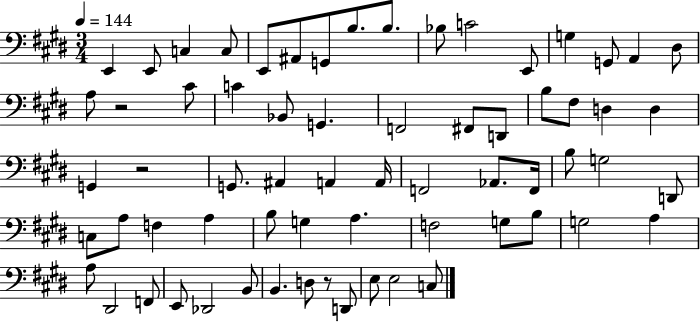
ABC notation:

X:1
T:
M:3/4
L:1/8
Q:1/4=144
K:E clef=bass
E,,2 E,, =C,2 =C, | E,, ^A,, =G,, B,3/2 B,3/2 | _B, =C4 E,, | =G,2 =G,, A,,2 D, |
A, z4 C | =C2 _B,, =G,,3 | =F,,4 ^F,, =D,, | B, F, =D,2 =D,2 |
=G,,2 z4 | =G,,3/2 ^A,,2 =A,,2 =A,,/2 | =F,,4 _A,,3/2 =F,,/2 | B, =G,4 =D,, |
=C, A, =F,2 A,2 | B, =G,2 A,3 | =F,4 =G, B, | =G,4 A,2 |
A, D,,4 =F,, | E,, _D,,4 B,, | B,,3 =D, z =D,, | E, E,4 =C, |]